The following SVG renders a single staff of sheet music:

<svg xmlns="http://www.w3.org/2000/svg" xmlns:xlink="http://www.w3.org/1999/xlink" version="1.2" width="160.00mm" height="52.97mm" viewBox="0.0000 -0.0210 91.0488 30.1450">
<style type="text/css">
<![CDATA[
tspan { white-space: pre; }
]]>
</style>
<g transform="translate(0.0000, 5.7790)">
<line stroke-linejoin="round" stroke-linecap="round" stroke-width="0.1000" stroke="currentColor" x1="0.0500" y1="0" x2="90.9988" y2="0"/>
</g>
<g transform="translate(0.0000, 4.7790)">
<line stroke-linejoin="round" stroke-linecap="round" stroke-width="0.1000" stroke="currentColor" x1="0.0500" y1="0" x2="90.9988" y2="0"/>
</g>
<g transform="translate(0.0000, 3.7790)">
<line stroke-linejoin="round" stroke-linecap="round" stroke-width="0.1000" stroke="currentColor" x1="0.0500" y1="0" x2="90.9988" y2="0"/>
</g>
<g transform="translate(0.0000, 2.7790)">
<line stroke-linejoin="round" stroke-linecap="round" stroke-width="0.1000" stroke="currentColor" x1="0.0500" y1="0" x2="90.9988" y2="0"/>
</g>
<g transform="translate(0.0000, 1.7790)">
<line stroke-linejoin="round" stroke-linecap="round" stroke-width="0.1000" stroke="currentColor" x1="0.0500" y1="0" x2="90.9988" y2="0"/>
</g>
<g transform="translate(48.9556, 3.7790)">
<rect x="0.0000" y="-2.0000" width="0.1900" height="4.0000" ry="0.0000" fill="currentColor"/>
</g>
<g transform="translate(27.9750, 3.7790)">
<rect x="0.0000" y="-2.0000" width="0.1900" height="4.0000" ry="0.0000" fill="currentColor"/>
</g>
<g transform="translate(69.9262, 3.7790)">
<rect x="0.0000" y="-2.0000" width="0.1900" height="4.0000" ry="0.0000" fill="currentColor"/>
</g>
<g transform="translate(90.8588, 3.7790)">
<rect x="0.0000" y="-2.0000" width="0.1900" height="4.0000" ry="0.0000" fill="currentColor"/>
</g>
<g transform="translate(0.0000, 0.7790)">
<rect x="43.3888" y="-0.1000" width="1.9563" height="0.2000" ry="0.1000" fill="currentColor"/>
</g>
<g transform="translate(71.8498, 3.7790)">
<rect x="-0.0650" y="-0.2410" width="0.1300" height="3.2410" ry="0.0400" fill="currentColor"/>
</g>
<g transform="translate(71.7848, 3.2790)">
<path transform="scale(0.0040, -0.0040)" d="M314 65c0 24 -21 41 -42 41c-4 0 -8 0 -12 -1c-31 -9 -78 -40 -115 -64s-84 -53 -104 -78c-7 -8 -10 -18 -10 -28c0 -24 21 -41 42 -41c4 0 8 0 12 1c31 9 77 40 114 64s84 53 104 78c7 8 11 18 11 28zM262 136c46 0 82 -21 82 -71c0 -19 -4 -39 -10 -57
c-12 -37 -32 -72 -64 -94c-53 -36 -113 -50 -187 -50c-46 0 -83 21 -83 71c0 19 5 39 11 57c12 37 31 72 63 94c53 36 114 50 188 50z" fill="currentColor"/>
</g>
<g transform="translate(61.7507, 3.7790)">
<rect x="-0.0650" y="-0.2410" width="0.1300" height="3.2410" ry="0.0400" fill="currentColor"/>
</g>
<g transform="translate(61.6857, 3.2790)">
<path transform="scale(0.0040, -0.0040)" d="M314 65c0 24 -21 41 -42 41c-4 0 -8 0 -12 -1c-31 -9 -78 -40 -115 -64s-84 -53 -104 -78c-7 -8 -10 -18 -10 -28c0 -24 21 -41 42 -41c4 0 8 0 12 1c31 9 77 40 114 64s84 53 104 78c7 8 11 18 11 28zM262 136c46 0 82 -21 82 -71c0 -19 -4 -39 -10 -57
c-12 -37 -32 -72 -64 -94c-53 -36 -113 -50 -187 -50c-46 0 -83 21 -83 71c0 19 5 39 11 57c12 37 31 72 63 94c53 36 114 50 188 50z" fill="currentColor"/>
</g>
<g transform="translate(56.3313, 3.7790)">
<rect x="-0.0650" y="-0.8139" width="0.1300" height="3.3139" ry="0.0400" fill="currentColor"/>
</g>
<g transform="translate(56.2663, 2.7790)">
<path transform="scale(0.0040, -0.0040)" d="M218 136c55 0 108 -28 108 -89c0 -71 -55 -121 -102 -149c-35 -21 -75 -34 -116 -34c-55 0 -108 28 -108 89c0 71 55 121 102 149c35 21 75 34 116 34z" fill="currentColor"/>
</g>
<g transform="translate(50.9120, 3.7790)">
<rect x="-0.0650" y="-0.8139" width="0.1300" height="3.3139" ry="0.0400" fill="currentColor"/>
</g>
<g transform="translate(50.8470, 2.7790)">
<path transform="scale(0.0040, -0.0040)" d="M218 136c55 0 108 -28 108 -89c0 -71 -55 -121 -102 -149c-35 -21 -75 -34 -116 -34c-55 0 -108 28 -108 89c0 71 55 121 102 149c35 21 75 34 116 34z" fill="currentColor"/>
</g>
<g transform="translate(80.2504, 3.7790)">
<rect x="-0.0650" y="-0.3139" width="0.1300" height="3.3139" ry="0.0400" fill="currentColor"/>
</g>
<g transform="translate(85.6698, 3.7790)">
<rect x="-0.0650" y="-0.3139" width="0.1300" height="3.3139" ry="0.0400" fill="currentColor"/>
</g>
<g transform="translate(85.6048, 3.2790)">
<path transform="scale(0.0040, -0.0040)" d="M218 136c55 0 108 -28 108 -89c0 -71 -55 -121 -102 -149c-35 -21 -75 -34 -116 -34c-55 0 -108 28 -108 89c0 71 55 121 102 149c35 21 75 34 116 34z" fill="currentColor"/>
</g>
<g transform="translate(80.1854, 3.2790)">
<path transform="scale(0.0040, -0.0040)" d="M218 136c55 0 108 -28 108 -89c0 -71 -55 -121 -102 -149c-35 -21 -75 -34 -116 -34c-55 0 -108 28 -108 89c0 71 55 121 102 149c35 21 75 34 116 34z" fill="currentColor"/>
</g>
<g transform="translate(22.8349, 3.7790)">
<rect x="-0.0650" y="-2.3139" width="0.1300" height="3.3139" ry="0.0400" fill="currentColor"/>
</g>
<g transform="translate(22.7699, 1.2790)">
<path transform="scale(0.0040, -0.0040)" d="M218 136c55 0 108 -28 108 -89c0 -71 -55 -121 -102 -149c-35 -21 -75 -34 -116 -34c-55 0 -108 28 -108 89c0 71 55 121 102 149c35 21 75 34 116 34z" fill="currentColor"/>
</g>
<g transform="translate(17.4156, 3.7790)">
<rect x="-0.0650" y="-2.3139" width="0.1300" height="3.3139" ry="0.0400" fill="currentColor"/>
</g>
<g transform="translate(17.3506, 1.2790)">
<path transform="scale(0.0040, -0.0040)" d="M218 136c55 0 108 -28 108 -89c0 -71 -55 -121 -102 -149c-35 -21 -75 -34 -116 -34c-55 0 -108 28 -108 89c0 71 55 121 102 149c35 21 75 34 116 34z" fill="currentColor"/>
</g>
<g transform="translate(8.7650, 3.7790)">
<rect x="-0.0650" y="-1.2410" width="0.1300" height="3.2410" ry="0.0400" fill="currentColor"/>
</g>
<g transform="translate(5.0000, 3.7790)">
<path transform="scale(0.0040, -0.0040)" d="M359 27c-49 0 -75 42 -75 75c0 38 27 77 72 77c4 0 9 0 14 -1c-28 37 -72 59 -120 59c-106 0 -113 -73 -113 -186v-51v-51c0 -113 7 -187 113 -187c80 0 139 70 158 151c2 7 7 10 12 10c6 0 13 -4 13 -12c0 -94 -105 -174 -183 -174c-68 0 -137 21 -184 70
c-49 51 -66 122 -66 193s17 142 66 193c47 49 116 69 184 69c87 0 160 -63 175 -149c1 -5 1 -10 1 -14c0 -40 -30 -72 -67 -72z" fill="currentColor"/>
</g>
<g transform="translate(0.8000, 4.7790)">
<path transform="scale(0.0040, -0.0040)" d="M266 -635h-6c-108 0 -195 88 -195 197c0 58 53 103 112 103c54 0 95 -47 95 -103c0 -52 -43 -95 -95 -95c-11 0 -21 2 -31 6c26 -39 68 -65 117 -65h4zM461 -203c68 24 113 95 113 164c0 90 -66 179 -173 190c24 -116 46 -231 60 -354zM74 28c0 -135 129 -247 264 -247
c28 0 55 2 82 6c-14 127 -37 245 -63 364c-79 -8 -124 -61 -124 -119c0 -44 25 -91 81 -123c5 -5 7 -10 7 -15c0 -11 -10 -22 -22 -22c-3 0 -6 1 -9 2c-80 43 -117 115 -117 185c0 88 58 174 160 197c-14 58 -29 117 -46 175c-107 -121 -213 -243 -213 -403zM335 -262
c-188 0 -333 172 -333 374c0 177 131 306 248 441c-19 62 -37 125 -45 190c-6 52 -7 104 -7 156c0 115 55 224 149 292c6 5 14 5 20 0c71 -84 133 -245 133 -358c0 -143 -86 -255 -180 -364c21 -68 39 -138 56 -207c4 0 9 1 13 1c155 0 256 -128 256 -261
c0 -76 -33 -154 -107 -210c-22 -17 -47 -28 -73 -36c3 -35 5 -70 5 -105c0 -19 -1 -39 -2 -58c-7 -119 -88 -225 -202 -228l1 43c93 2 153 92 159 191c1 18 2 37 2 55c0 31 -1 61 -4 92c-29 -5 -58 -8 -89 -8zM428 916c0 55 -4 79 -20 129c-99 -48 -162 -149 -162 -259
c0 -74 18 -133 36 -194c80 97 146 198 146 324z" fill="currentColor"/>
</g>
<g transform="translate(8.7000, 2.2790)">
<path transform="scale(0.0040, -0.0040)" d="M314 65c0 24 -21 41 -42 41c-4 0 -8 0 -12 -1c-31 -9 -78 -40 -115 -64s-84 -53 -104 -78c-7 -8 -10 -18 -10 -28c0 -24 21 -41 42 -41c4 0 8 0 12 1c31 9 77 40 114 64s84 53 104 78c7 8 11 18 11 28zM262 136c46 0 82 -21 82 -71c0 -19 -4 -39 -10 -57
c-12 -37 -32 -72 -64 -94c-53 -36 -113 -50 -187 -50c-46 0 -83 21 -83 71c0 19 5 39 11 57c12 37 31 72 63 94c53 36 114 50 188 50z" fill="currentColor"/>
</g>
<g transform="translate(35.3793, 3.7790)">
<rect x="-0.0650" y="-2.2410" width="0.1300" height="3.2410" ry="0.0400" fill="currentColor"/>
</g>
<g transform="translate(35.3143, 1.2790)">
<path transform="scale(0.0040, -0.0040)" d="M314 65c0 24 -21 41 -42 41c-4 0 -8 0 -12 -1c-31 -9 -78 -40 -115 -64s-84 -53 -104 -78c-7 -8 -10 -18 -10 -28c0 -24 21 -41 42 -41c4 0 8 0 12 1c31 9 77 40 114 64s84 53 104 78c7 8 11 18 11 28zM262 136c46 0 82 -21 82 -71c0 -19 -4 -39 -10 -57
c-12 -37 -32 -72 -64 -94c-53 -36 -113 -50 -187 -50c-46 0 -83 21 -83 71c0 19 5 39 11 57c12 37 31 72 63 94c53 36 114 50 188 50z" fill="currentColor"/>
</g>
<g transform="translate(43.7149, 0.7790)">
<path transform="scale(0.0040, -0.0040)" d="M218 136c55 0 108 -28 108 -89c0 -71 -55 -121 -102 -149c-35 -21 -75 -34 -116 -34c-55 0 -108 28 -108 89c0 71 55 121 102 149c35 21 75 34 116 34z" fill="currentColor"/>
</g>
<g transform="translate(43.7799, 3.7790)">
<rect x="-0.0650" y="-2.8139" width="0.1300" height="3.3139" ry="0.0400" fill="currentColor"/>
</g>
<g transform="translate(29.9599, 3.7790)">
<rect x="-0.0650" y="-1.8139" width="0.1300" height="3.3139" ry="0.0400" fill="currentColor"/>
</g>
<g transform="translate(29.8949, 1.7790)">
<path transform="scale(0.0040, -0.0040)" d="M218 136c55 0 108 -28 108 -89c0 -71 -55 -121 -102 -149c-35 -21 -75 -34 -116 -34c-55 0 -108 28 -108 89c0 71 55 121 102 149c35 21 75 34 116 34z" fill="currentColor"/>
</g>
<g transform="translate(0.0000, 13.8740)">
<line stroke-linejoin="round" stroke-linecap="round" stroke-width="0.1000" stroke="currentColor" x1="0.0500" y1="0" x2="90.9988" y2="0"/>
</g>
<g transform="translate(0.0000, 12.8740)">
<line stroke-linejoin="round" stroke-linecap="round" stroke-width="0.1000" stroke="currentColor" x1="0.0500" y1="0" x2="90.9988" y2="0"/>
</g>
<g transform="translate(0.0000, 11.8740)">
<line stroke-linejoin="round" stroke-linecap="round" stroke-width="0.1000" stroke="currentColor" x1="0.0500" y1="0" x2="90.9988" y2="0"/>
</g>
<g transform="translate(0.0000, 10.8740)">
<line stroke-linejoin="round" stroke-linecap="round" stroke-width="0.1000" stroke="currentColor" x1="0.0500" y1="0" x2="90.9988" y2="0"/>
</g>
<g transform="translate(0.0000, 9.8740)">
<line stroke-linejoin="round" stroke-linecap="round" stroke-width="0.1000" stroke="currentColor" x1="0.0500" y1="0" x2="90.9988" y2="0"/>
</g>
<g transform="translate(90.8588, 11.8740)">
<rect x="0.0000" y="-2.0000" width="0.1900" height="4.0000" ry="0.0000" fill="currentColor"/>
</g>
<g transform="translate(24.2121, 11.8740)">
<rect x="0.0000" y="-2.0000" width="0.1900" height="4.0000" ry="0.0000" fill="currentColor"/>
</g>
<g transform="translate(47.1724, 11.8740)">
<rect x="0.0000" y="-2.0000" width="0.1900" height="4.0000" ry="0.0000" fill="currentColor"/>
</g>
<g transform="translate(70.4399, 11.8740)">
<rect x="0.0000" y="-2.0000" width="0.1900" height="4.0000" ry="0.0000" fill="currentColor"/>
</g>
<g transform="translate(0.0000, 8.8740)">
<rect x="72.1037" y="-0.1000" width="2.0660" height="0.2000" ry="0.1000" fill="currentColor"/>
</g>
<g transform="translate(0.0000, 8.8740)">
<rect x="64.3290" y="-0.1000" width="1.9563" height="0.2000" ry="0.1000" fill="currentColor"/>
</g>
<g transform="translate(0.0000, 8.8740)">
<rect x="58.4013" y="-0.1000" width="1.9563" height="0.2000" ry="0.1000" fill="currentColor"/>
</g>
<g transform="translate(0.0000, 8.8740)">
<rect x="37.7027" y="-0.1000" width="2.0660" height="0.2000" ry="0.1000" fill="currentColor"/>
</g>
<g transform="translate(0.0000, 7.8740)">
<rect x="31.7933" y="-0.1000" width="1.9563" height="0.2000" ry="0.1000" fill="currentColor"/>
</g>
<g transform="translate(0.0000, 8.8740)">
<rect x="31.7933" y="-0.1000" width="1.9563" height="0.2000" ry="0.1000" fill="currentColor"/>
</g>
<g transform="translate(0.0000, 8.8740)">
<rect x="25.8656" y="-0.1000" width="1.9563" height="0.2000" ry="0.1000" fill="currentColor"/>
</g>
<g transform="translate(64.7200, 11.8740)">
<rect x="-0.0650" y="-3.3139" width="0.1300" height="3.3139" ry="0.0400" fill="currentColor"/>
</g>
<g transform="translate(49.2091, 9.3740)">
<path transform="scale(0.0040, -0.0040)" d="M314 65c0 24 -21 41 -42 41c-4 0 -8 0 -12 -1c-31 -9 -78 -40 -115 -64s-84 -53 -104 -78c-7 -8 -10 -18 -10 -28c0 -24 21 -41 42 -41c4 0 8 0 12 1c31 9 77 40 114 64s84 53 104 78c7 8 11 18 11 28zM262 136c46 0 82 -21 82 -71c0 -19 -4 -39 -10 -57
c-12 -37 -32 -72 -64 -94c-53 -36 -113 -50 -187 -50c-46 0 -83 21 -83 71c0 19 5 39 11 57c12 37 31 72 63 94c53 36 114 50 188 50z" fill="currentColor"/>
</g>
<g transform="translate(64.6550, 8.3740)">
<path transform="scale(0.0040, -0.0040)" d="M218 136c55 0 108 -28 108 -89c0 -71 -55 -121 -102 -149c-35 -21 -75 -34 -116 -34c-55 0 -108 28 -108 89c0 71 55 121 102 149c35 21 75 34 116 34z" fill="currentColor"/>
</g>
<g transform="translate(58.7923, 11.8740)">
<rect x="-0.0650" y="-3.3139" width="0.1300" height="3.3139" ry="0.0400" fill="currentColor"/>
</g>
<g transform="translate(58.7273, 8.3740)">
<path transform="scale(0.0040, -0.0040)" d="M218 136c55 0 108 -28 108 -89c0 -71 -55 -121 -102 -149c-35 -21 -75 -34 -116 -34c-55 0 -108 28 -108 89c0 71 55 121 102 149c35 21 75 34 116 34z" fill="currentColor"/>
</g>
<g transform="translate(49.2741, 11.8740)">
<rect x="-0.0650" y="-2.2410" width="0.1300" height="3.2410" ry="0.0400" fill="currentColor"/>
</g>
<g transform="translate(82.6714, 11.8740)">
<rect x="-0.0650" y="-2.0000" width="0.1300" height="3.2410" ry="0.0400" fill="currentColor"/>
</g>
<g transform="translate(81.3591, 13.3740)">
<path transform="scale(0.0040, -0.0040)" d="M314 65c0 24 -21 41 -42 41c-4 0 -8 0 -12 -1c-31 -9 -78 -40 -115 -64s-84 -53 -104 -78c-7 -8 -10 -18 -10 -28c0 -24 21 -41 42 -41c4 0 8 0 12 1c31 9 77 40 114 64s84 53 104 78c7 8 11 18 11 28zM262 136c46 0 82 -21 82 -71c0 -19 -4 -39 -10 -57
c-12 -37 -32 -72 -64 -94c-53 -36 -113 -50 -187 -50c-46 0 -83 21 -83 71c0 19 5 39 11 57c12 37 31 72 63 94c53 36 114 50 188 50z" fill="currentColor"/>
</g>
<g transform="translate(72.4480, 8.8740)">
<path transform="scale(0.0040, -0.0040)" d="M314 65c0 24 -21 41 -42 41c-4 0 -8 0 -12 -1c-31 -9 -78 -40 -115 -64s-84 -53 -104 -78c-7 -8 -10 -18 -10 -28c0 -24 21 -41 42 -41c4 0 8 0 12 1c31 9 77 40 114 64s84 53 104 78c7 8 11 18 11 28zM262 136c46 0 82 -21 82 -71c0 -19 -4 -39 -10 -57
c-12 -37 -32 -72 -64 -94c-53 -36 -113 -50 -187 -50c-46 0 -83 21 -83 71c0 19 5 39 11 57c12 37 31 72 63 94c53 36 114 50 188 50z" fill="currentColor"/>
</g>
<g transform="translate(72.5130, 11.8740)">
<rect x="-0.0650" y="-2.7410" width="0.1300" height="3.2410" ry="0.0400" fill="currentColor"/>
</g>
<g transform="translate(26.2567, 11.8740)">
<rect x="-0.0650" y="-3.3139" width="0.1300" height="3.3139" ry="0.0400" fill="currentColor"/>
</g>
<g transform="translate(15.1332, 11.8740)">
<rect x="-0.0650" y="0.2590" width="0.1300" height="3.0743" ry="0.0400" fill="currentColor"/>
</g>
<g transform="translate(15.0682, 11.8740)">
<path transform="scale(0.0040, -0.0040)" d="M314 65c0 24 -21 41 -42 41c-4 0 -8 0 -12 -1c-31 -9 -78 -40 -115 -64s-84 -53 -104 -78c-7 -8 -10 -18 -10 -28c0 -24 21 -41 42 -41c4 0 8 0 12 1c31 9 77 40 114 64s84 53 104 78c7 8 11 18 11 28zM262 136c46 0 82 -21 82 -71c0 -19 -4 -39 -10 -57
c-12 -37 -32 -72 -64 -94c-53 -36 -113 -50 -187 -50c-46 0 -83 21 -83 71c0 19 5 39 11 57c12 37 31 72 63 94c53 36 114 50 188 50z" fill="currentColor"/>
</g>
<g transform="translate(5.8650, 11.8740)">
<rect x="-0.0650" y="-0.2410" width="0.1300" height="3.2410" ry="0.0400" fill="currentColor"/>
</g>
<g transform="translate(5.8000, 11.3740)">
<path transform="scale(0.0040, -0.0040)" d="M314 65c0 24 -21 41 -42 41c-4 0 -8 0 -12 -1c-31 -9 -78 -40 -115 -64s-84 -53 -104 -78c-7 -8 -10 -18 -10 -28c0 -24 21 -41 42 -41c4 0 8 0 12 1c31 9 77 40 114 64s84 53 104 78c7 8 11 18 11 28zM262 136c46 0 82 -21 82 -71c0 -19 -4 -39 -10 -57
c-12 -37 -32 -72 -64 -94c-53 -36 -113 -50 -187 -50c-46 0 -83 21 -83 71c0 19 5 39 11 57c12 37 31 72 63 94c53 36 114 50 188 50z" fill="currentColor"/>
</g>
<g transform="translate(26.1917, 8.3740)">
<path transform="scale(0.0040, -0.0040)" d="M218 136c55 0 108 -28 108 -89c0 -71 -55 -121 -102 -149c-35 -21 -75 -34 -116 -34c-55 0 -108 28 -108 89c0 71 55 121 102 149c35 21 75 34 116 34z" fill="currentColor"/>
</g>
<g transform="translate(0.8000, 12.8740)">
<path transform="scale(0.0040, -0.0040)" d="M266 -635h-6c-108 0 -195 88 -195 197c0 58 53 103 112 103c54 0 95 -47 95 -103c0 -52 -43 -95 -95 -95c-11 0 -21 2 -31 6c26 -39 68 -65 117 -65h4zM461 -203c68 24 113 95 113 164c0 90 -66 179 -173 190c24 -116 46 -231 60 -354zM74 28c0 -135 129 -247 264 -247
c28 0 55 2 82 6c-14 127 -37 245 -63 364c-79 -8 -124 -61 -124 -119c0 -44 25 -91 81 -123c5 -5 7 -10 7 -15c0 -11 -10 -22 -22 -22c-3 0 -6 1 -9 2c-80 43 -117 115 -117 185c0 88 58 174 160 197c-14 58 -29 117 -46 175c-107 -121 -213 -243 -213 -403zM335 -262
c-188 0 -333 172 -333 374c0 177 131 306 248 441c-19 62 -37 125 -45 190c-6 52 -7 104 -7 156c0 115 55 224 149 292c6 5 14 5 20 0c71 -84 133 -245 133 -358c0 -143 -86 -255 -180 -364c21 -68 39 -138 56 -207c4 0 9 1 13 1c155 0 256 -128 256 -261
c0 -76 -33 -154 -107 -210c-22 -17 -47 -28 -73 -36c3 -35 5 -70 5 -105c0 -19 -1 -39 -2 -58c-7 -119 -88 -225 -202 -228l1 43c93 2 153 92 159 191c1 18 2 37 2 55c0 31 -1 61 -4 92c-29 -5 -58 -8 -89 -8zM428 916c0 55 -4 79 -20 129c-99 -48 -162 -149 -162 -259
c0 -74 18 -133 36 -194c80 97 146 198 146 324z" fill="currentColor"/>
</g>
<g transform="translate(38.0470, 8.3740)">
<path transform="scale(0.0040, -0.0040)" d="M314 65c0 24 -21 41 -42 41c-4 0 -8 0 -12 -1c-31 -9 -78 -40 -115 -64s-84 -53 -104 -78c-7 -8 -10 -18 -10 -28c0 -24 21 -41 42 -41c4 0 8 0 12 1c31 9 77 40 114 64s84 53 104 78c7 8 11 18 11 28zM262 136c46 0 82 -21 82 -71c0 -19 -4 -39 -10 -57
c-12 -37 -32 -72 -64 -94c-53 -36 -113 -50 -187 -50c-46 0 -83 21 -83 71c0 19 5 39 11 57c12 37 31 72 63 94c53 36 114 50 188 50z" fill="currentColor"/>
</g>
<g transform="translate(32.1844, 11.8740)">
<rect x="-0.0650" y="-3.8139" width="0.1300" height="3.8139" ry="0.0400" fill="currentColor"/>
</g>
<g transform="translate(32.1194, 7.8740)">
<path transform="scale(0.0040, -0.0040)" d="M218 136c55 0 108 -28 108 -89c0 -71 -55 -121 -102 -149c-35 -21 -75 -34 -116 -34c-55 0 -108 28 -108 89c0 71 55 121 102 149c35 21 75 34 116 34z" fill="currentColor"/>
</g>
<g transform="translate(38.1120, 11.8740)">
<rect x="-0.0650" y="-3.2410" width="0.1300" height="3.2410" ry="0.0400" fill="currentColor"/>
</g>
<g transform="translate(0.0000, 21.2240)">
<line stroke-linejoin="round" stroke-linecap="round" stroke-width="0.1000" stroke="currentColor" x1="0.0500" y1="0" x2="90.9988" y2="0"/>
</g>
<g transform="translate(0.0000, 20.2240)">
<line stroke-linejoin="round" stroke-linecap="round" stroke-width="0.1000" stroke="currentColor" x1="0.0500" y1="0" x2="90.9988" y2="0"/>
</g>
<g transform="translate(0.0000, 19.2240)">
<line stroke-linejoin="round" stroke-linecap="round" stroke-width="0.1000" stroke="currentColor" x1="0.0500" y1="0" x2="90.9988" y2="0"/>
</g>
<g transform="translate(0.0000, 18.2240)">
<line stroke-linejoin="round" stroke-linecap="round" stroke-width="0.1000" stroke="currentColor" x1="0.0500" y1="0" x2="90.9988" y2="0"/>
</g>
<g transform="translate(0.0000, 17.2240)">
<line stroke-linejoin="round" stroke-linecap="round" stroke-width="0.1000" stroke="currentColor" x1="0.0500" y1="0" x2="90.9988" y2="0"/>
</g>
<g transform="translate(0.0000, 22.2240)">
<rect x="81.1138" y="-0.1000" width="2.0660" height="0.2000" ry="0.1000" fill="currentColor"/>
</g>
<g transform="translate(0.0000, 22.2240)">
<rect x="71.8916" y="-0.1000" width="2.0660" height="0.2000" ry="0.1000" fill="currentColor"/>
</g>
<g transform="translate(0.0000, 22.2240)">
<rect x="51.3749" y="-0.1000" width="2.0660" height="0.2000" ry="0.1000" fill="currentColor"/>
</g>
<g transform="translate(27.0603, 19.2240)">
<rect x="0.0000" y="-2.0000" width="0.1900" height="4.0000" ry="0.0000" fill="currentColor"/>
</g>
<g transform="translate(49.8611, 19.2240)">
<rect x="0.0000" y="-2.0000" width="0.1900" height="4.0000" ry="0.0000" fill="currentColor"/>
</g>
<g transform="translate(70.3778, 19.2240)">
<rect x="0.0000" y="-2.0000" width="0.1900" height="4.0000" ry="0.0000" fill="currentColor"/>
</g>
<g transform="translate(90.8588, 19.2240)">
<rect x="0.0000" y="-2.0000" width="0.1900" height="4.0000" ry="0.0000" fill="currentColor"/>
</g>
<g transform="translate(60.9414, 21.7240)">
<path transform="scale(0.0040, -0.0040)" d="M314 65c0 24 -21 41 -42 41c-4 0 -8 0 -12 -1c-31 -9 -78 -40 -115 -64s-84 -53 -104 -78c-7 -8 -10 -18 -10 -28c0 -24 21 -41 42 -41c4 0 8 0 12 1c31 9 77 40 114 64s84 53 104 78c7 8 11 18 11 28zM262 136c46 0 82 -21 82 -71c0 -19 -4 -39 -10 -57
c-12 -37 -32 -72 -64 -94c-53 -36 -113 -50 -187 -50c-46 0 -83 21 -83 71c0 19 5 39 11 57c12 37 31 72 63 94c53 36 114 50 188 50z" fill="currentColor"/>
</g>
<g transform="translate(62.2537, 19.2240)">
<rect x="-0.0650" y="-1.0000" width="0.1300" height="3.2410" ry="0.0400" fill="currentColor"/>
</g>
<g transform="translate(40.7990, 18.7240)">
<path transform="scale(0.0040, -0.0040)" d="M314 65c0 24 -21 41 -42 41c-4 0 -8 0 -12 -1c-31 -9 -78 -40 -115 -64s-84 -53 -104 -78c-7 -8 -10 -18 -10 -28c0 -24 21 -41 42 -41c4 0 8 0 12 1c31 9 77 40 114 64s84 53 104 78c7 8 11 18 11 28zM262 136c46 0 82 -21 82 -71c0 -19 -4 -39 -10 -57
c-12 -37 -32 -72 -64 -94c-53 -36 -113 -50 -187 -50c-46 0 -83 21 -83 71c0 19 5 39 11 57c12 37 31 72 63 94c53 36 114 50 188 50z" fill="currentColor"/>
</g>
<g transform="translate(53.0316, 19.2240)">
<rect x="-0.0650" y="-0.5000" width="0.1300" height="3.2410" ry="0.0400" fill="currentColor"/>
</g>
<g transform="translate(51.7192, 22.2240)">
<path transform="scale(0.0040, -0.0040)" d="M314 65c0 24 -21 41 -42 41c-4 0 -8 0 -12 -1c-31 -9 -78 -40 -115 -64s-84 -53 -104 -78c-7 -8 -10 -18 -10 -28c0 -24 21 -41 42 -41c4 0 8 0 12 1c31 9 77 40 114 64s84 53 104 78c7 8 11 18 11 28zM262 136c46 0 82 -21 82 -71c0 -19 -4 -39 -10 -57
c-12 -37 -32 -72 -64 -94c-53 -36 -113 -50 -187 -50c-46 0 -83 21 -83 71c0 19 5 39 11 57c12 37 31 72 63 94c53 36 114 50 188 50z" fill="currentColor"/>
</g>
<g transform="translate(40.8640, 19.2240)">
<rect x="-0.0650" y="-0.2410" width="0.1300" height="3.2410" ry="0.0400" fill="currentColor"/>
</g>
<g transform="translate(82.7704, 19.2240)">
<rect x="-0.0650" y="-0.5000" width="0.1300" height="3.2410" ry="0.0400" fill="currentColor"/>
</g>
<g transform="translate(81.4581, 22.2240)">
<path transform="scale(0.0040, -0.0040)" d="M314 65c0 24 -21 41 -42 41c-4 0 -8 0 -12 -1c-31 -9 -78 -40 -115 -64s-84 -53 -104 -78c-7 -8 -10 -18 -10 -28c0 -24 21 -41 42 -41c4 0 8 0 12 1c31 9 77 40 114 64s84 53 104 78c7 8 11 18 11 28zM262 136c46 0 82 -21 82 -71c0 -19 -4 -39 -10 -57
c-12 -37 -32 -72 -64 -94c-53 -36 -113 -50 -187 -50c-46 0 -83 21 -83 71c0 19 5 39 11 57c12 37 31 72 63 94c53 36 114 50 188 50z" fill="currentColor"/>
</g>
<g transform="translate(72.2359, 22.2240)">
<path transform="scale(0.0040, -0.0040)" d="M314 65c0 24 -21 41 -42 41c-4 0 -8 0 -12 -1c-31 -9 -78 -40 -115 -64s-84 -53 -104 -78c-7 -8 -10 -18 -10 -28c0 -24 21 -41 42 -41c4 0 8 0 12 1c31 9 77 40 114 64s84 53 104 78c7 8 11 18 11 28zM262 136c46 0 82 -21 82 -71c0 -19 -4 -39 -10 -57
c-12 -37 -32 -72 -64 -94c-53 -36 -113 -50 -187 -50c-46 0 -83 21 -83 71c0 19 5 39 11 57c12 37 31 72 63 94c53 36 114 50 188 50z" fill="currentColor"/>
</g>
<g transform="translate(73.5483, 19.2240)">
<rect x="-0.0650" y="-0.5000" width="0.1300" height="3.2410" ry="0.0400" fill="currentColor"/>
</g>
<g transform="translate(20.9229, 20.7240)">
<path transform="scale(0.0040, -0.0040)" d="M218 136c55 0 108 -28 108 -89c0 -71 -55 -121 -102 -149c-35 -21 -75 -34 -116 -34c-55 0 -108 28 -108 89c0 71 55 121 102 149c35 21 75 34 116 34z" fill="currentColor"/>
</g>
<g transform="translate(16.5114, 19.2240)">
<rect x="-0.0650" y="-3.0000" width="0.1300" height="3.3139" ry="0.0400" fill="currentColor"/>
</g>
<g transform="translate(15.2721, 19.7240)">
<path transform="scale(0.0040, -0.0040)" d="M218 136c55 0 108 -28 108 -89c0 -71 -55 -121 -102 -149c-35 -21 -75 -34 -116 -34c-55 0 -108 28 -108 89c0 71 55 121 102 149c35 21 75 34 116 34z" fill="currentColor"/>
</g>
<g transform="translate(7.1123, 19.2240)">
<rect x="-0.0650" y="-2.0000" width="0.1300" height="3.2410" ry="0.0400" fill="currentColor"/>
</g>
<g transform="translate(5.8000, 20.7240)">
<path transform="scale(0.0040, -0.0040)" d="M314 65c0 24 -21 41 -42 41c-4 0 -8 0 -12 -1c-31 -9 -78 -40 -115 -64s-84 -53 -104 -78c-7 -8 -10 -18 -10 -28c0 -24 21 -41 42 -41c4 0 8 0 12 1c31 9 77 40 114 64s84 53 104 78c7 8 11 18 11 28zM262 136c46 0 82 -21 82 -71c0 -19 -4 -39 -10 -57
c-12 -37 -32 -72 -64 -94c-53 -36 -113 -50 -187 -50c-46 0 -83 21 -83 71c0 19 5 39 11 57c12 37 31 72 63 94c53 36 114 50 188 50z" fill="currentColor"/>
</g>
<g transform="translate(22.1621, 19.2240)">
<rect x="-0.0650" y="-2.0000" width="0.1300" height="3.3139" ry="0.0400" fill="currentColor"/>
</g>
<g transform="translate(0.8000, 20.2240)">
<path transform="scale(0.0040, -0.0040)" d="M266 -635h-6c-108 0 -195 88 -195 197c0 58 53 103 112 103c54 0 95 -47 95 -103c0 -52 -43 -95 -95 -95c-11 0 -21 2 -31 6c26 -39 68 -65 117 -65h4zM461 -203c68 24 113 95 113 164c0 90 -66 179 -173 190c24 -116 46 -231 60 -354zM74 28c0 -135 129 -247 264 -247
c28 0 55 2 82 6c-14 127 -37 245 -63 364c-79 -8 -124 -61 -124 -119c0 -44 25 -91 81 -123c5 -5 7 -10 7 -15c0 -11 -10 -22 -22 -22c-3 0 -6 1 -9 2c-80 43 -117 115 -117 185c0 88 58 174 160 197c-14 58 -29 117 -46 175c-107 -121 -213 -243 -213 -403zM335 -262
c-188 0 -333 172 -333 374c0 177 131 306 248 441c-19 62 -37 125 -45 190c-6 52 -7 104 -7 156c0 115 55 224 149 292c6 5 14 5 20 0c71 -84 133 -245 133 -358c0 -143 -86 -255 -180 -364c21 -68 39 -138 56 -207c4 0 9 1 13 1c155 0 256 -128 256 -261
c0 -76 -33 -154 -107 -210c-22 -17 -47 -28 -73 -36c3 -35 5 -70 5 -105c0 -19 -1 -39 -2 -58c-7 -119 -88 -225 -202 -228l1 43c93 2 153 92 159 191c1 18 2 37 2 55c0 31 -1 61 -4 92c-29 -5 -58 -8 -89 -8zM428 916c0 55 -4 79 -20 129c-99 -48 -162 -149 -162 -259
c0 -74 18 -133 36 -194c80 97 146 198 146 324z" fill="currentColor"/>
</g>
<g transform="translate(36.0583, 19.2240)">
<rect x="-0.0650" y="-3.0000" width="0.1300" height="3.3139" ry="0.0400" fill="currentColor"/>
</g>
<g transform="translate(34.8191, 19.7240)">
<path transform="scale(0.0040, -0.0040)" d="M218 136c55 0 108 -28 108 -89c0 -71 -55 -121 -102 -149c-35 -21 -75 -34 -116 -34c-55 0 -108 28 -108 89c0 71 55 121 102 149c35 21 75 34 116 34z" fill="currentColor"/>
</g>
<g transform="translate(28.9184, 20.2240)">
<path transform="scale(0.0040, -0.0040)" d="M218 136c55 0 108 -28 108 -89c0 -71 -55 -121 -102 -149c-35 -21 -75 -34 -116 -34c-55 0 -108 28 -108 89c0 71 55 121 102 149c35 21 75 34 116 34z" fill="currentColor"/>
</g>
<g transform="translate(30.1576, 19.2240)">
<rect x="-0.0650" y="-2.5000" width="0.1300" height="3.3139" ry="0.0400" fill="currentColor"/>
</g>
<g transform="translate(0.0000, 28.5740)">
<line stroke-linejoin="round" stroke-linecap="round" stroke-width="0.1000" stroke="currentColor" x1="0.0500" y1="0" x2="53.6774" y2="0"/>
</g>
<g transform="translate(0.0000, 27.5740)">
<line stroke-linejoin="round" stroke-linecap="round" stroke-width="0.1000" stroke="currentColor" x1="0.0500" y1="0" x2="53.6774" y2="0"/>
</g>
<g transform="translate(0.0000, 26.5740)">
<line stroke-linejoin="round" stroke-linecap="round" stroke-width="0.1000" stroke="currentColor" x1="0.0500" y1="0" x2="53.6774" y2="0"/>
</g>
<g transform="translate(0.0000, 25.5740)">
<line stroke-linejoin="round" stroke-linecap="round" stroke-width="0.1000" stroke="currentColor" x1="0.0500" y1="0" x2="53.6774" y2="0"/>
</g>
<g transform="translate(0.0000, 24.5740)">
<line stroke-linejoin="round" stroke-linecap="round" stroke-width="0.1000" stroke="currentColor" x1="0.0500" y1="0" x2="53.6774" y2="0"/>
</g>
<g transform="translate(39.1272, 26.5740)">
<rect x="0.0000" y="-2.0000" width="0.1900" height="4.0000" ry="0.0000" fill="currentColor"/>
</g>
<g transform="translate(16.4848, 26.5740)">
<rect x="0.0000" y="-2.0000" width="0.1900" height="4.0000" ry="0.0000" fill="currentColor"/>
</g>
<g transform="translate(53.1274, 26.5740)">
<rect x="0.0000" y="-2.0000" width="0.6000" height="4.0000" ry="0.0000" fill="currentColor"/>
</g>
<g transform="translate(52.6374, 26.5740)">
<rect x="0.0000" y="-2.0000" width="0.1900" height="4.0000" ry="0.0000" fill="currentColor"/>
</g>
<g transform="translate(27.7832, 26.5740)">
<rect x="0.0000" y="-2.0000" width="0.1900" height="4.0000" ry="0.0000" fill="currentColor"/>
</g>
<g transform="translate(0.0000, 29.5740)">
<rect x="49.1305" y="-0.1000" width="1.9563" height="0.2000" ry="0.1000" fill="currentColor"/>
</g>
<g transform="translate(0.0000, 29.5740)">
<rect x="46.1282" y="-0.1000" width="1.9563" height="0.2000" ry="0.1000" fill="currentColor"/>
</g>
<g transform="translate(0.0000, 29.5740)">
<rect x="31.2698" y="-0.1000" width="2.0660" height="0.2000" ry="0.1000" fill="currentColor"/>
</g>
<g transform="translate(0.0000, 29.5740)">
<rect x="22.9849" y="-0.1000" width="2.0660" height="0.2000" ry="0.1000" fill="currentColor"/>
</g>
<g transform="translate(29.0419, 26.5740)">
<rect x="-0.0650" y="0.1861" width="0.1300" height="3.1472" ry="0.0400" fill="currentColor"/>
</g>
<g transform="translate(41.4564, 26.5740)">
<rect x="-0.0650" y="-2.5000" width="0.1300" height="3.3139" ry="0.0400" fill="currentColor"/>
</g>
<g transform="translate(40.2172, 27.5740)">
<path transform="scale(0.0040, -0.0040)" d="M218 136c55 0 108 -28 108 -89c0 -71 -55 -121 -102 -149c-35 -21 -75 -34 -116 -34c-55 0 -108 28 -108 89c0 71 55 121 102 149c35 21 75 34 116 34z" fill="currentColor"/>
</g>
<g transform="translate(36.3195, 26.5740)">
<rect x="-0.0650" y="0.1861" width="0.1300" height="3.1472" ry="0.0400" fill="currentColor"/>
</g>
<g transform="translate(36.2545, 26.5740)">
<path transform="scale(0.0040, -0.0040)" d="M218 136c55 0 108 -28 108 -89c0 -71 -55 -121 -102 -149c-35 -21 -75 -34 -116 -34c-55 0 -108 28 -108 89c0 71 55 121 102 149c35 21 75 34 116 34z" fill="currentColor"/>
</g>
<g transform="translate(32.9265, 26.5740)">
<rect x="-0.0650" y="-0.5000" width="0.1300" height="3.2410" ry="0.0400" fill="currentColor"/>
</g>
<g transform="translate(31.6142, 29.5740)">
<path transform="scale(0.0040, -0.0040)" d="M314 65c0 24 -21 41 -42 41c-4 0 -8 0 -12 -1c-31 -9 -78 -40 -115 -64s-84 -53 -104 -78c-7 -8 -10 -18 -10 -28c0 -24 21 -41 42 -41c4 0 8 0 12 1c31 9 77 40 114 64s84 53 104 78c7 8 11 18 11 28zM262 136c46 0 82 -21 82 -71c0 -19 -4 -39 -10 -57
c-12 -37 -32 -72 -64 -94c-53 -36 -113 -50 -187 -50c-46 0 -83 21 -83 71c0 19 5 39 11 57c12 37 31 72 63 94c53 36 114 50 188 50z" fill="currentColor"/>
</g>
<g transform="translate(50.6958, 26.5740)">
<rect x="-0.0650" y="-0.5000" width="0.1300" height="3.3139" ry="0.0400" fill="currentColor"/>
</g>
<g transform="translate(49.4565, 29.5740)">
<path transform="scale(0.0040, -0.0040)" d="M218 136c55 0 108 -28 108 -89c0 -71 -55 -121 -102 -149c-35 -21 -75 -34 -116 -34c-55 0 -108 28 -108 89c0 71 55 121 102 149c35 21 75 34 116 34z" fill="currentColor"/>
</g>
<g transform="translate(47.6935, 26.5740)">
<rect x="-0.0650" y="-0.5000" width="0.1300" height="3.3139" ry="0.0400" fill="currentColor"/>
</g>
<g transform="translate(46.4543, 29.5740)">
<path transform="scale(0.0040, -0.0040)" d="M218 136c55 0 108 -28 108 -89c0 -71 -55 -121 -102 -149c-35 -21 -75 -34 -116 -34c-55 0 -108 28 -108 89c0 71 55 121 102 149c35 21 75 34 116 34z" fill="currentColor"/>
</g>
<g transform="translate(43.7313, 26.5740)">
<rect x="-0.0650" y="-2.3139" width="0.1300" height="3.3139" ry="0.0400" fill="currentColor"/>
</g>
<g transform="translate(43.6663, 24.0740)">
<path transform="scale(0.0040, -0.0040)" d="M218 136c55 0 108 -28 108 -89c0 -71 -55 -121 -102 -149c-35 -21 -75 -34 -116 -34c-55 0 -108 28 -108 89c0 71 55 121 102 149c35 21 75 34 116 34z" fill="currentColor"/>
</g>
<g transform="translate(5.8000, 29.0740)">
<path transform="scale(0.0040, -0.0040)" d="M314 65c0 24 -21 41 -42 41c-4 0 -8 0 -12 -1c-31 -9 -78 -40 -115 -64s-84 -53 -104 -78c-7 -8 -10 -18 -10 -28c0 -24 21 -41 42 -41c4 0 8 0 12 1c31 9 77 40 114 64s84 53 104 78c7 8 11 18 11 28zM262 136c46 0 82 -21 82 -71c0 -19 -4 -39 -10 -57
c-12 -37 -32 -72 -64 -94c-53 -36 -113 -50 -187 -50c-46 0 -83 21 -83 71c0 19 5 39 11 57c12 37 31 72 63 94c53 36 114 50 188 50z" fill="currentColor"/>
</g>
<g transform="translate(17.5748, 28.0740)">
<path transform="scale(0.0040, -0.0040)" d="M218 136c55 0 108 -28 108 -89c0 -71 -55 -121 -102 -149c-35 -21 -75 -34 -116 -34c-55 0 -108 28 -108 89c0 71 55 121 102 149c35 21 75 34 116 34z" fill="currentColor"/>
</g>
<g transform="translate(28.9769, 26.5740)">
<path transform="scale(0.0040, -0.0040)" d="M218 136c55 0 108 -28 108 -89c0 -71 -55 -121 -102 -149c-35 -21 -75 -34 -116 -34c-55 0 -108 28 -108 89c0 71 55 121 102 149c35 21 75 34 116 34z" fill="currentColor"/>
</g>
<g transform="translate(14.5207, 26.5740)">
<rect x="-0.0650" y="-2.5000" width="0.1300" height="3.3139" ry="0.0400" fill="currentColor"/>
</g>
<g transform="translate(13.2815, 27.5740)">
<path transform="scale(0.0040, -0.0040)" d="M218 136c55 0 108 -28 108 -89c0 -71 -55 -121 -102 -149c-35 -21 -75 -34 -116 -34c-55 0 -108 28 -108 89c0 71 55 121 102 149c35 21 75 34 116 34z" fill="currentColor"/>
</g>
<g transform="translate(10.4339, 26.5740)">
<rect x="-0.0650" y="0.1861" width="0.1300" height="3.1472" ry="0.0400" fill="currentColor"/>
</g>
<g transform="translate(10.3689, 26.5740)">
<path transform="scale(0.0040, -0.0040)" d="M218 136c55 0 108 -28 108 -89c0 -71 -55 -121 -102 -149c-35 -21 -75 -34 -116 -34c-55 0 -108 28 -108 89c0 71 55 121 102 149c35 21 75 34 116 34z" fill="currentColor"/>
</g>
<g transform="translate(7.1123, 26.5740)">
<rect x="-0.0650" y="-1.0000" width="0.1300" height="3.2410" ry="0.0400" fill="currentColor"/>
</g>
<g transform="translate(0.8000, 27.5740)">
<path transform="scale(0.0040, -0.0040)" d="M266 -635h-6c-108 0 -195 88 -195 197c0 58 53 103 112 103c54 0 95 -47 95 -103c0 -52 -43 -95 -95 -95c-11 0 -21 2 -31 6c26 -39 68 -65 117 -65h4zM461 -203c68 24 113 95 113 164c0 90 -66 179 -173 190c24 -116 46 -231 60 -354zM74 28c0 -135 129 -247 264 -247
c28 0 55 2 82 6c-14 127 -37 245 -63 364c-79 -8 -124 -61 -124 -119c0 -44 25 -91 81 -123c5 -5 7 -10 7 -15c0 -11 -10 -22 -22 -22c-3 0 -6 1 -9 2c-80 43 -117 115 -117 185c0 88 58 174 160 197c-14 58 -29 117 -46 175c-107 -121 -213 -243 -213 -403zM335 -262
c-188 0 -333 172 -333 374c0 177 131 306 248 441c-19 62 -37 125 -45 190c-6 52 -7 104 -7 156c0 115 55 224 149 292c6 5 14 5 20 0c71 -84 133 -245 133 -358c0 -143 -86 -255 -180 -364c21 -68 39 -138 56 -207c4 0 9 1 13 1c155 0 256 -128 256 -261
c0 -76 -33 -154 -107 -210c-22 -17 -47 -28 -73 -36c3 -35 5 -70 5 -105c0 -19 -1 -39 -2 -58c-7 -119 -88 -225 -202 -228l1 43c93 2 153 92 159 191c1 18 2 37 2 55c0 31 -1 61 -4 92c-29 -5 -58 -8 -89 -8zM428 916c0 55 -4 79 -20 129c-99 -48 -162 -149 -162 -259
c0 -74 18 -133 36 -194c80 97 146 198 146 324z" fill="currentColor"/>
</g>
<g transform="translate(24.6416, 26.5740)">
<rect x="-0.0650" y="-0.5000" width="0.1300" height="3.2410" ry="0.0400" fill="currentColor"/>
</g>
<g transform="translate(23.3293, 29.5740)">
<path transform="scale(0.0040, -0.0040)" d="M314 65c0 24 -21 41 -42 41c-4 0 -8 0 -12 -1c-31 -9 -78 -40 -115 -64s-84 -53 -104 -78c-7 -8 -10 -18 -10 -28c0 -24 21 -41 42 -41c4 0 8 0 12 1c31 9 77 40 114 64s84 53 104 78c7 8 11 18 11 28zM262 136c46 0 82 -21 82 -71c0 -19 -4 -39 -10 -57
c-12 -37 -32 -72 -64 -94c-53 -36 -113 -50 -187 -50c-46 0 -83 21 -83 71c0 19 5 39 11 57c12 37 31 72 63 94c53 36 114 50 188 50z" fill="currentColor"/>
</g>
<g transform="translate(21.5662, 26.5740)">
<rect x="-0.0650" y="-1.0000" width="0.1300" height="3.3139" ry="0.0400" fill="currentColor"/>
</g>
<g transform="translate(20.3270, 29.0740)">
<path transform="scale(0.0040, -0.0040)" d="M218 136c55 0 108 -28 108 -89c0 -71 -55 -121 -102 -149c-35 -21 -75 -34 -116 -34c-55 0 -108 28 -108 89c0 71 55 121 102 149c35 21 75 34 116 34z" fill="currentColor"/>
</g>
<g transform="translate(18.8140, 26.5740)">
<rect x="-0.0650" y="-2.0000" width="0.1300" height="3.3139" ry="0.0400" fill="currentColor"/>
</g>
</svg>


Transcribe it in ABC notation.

X:1
T:
M:C
L:1/8
K:C
e4 g2 g2 | f2 g4 a2 | d2 d2 c4 | c4 c2 c2 |
c4 B4 | b2 c'2 b4 | g4 b2 b2 | a4 F4 |
F4 A2 F2 | G2 A2 c4 | C4 D4 | C4 C4 |
D4 B2 G2 | F2 D2 C4 | B2 C4 B2 | G2 g2 C2 C2 |]